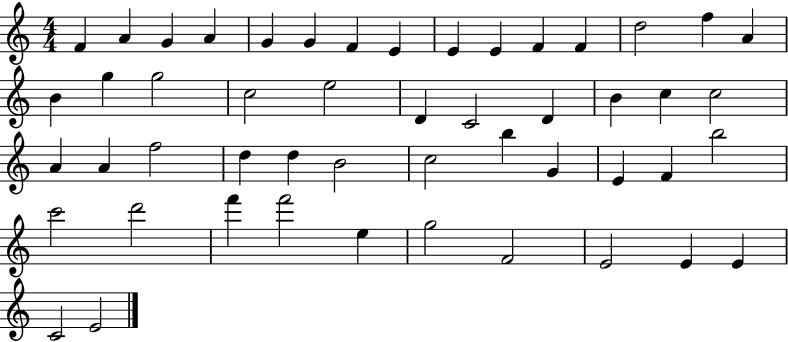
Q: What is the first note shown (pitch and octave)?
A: F4